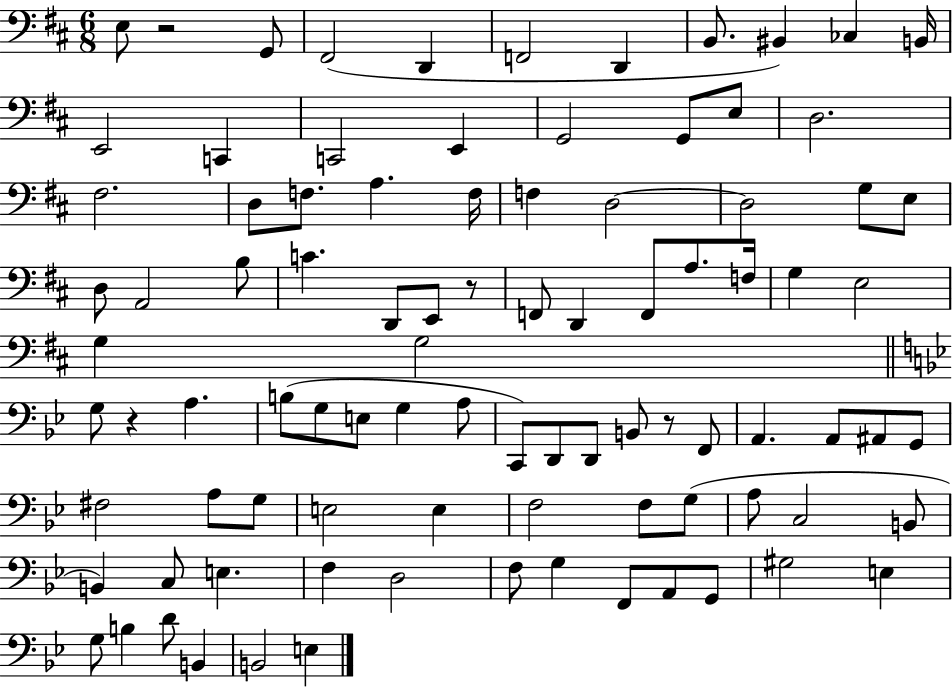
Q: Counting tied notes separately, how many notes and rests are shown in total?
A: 92